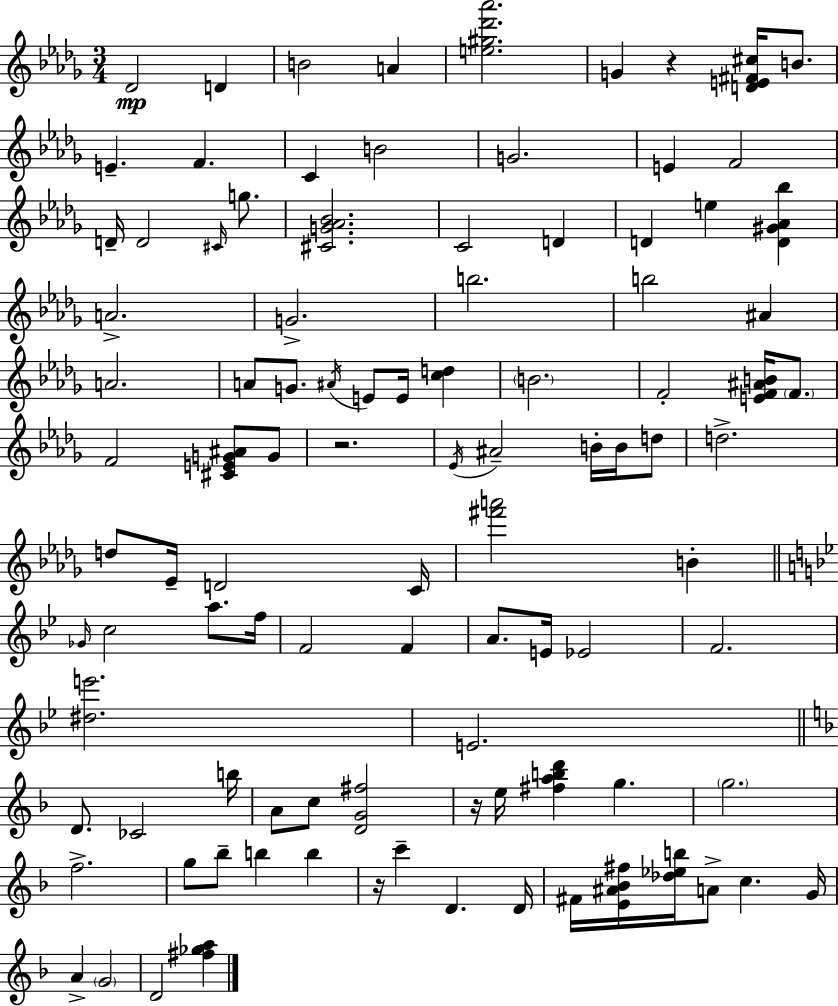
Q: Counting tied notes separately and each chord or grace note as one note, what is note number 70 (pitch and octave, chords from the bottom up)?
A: Cb4